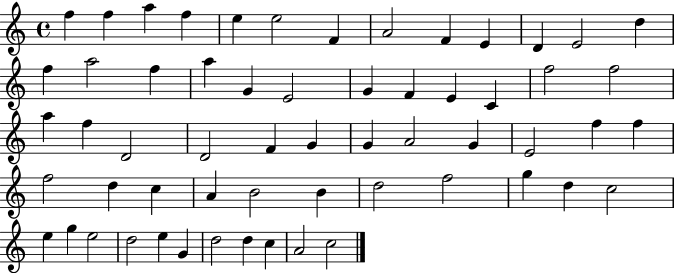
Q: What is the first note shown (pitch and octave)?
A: F5